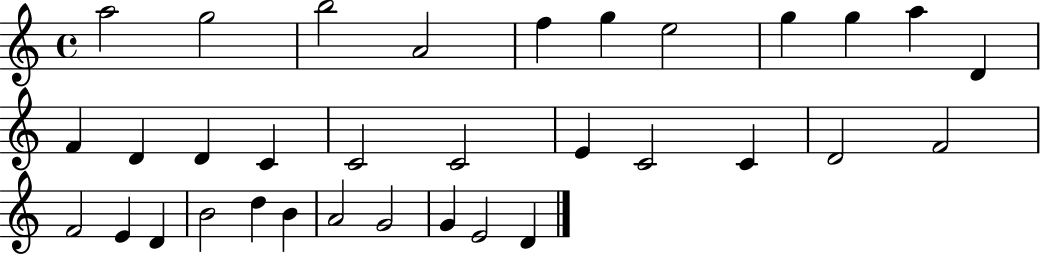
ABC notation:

X:1
T:
M:C
L:1/8
K:C
a4 g4 | b4 A4 | f2 g2 e4 | g2 g2 a2 D2 |
F2 D2 D2 C2 | C4 C4 | E2 C4 C2 | D4 F4 |
F4 E2 D2 | B4 d2 B2 | A4 G4 | G2 E4 D2 |]